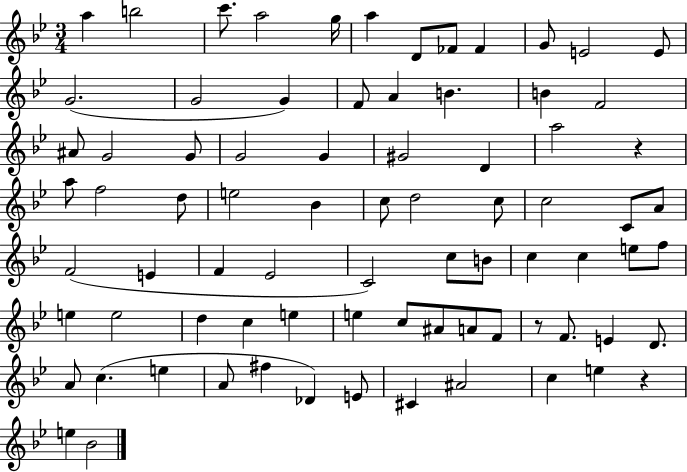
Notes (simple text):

A5/q B5/h C6/e. A5/h G5/s A5/q D4/e Fb4/e Fb4/q G4/e E4/h E4/e G4/h. G4/h G4/q F4/e A4/q B4/q. B4/q F4/h A#4/e G4/h G4/e G4/h G4/q G#4/h D4/q A5/h R/q A5/e F5/h D5/e E5/h Bb4/q C5/e D5/h C5/e C5/h C4/e A4/e F4/h E4/q F4/q Eb4/h C4/h C5/e B4/e C5/q C5/q E5/e F5/e E5/q E5/h D5/q C5/q E5/q E5/q C5/e A#4/e A4/e F4/e R/e F4/e. E4/q D4/e. A4/e C5/q. E5/q A4/e F#5/q Db4/q E4/e C#4/q A#4/h C5/q E5/q R/q E5/q Bb4/h